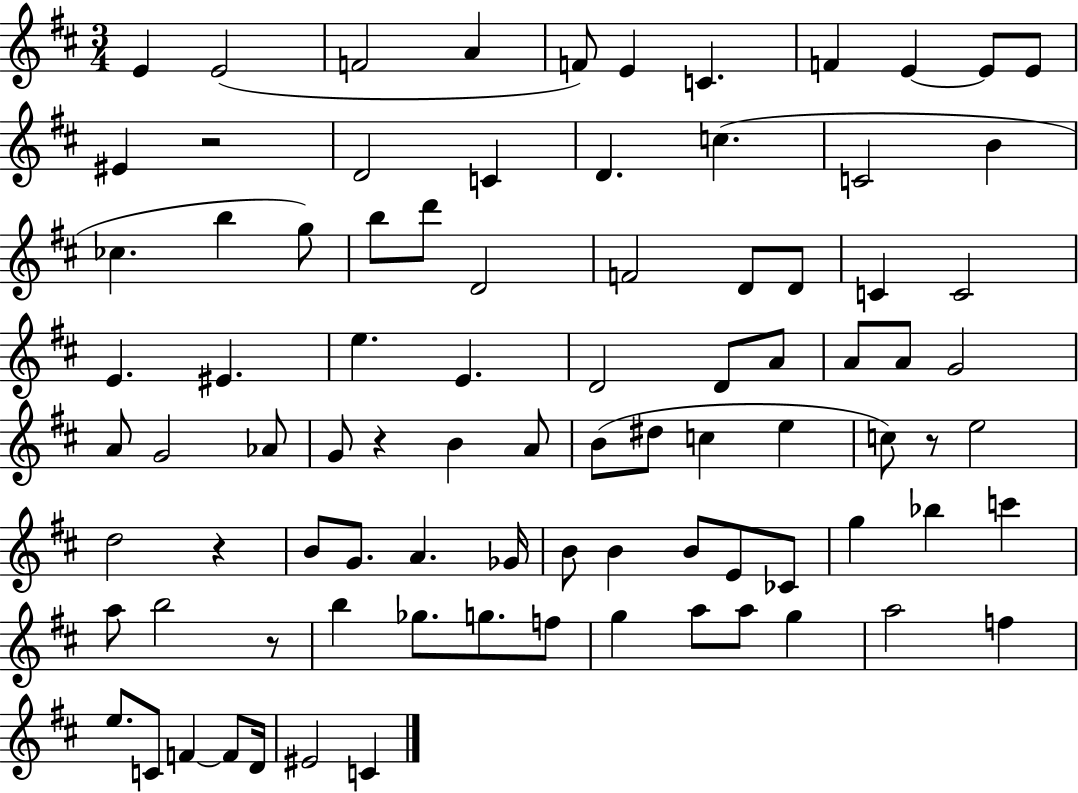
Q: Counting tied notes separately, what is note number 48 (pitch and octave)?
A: C5